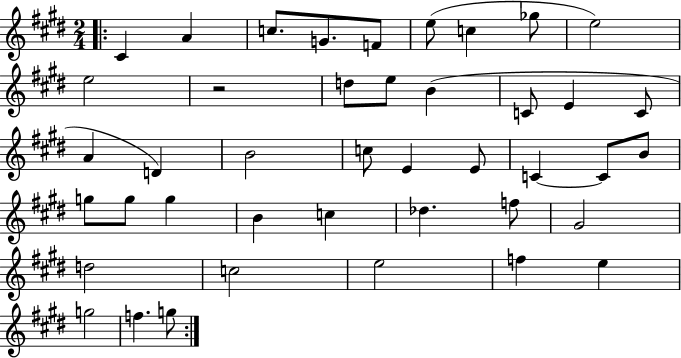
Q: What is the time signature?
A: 2/4